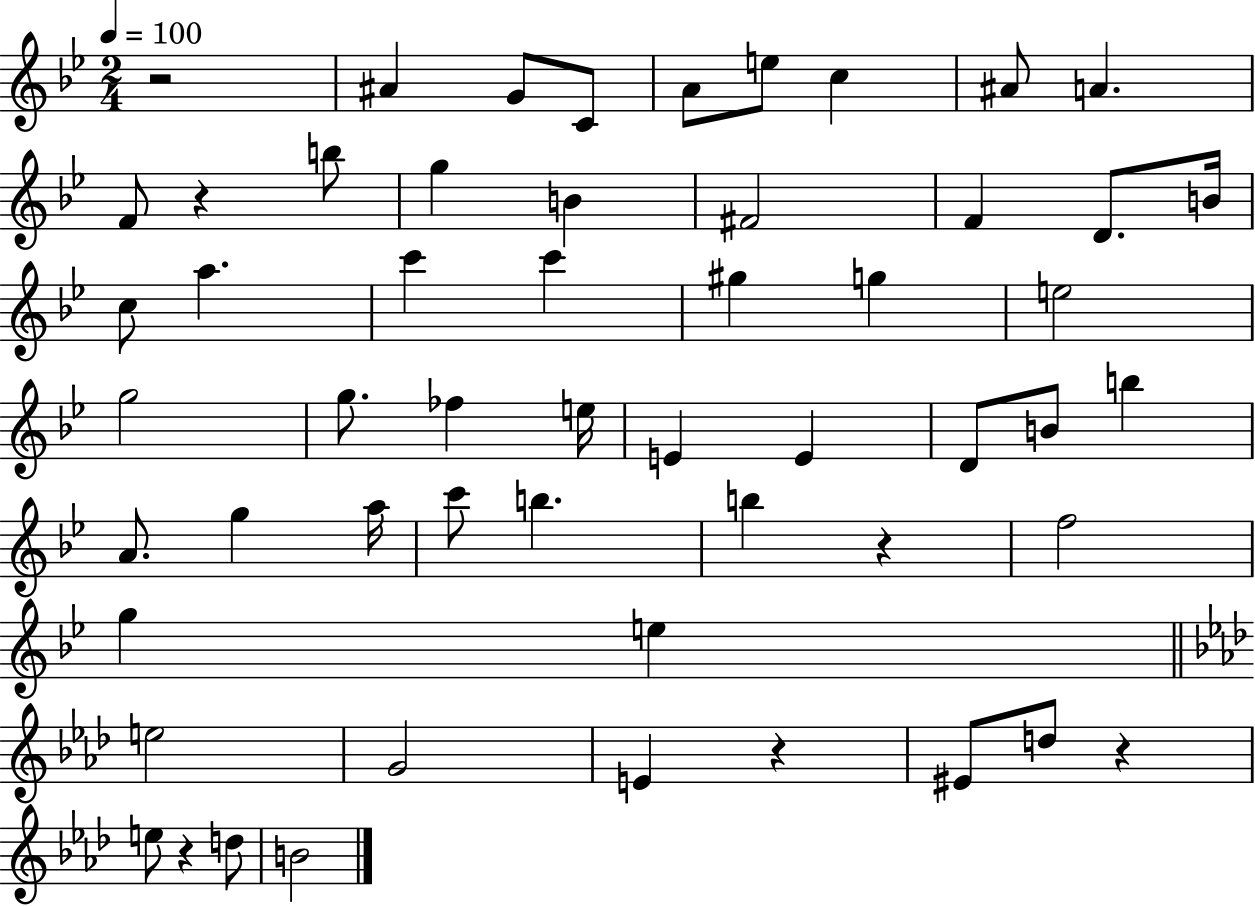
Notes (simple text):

R/h A#4/q G4/e C4/e A4/e E5/e C5/q A#4/e A4/q. F4/e R/q B5/e G5/q B4/q F#4/h F4/q D4/e. B4/s C5/e A5/q. C6/q C6/q G#5/q G5/q E5/h G5/h G5/e. Fb5/q E5/s E4/q E4/q D4/e B4/e B5/q A4/e. G5/q A5/s C6/e B5/q. B5/q R/q F5/h G5/q E5/q E5/h G4/h E4/q R/q E#4/e D5/e R/q E5/e R/q D5/e B4/h